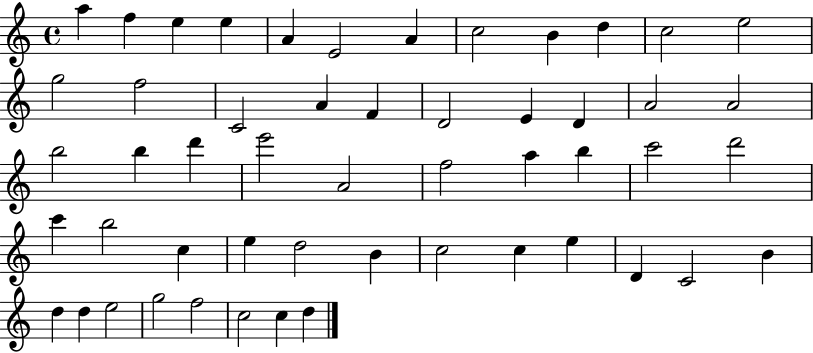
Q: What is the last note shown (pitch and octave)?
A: D5